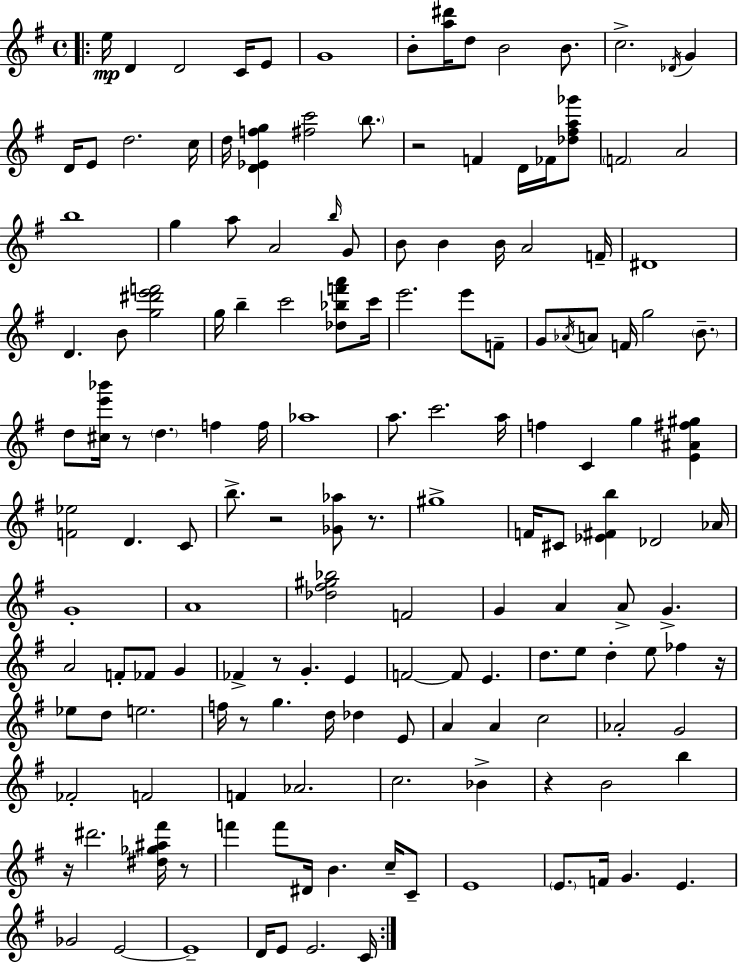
{
  \clef treble
  \time 4/4
  \defaultTimeSignature
  \key e \minor
  \repeat volta 2 { \bar ".|:" e''16\mp d'4 d'2 c'16 e'8 | g'1 | b'8-. <a'' dis'''>16 d''8 b'2 b'8. | c''2.-> \acciaccatura { des'16 } g'4 | \break d'16 e'8 d''2. c''16 | d''16 <d' ees' f'' g''>4 <fis'' c'''>2 \parenthesize b''8. | r2 f'4 d'16 fes'16 <des'' fis'' a'' ges'''>8 | \parenthesize f'2 a'2 | \break b''1 | g''4 a''8 a'2 \grace { b''16 } g'8 | b'8 b'4 b'16 a'2 f'16-- | dis'1 | \break d'4. b'8 <g'' dis''' e''' f'''>2 | g''16 b''4-- c'''2 <des'' bes'' f''' a'''>8 c'''16 | e'''2. e'''8 f'8-- | g'8 \acciaccatura { aes'16 } a'8 f'16 g''2 \parenthesize b'8.-- | \break d''8 <cis'' e''' bes'''>16 r8 \parenthesize d''4. f''4 f''16 | aes''1 | a''8. c'''2. a''16 | f''4 c'4 g''4 <e' ais' fis'' gis''>4 | \break <f' ees''>2 d'4. c'8 | b''8.-> r2 <ges' aes''>8 r8. | gis''1-> | f'16 cis'8 <ees' fis' b''>4 des'2 aes'16 | \break g'1-. | a'1 | <des'' fis'' gis'' bes''>2 f'2 | g'4 a'4 a'8-> g'4.-> | \break a'2 f'8-. fes'8 g'4 | fes'4-> r8 g'4.-. e'4 | f'2~ f'8 e'4. | d''8. e''8 d''4-. e''8 fes''4 r16 | \break ees''8 d''8 e''2. | f''16 r8 g''4. d''16 des''4 e'8 | a'4 a'4 c''2 | aes'2-. g'2 | \break fes'2-. f'2 | f'4 aes'2. | c''2. bes'4-> | r4 b'2 b''4 | \break r16 dis'''2. <dis'' ges'' ais'' fis'''>16 r8 | f'''4 f'''8 dis'16 b'4. c''16-- c'8-- | e'1 | \parenthesize e'8. f'16 g'4. e'4. | \break ges'2 e'2~ | e'1-- | d'16 e'8 e'2. c'16 | }
}